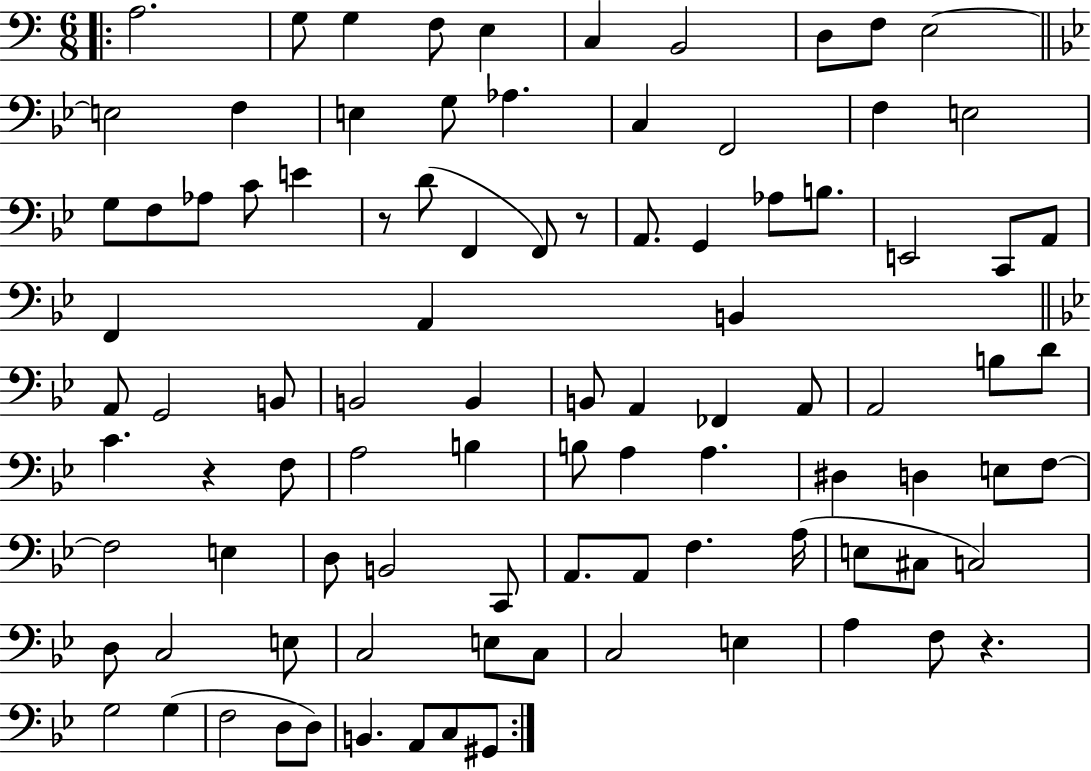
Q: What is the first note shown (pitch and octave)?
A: A3